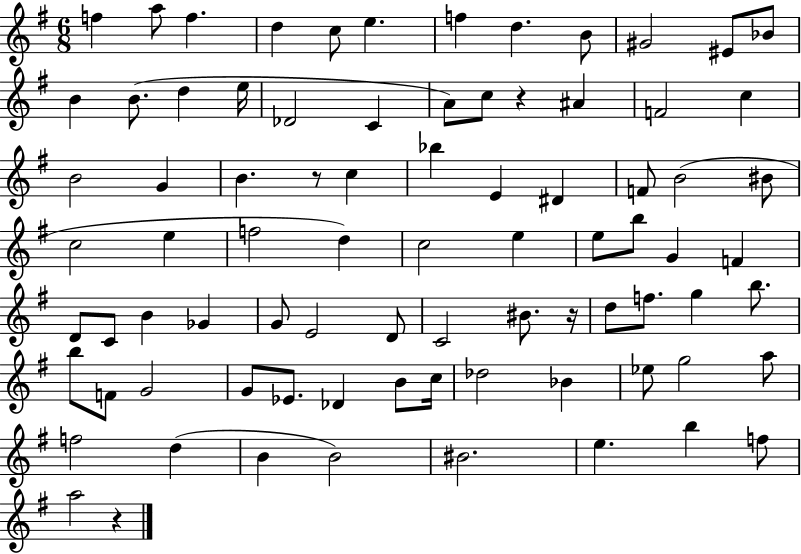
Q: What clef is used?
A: treble